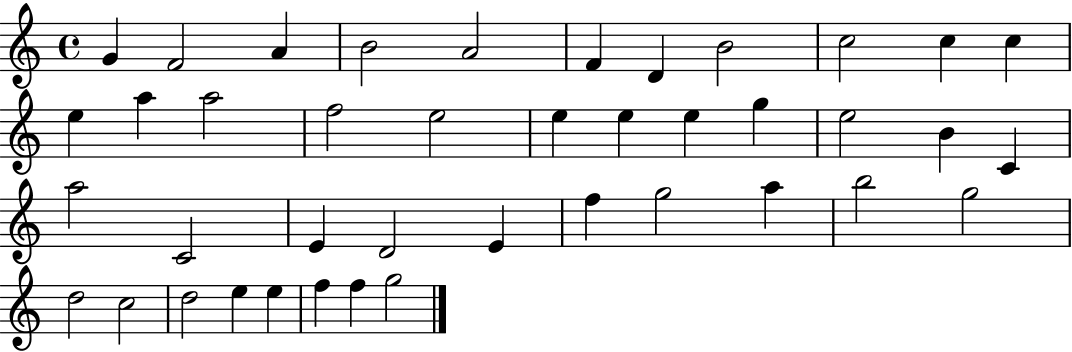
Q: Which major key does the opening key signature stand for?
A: C major